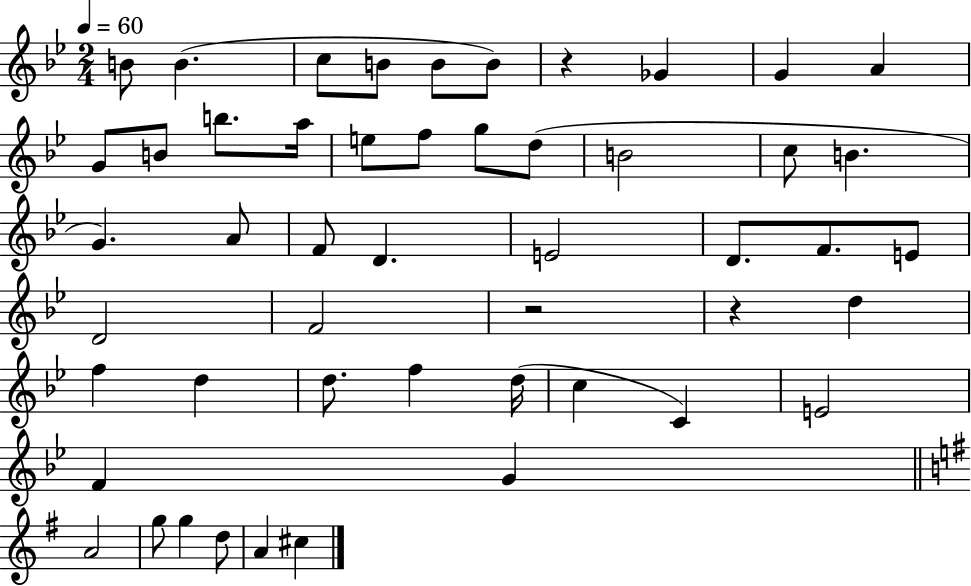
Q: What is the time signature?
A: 2/4